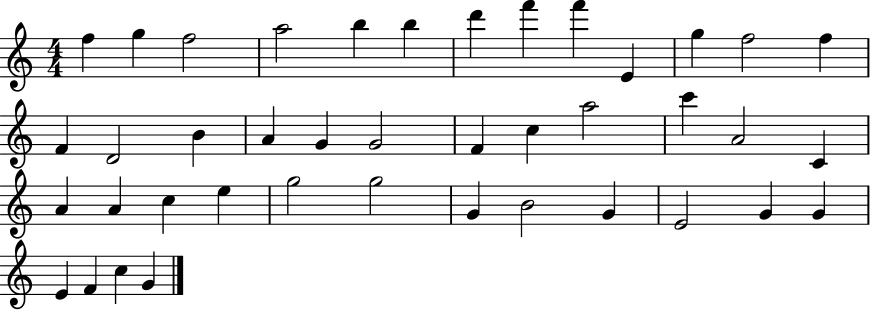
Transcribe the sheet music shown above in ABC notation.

X:1
T:
M:4/4
L:1/8
K:C
f2 g2 f4 | a4 b2 b2 | d'2 f'2 f'2 E2 | g2 f4 f2 |
F2 D4 B2 | A2 G2 G4 | F2 c2 a4 | c'2 A4 C2 |
A2 A2 c2 e2 | g4 g4 | G2 B4 G2 | E4 G2 G2 |
E2 F2 c2 G2 |]